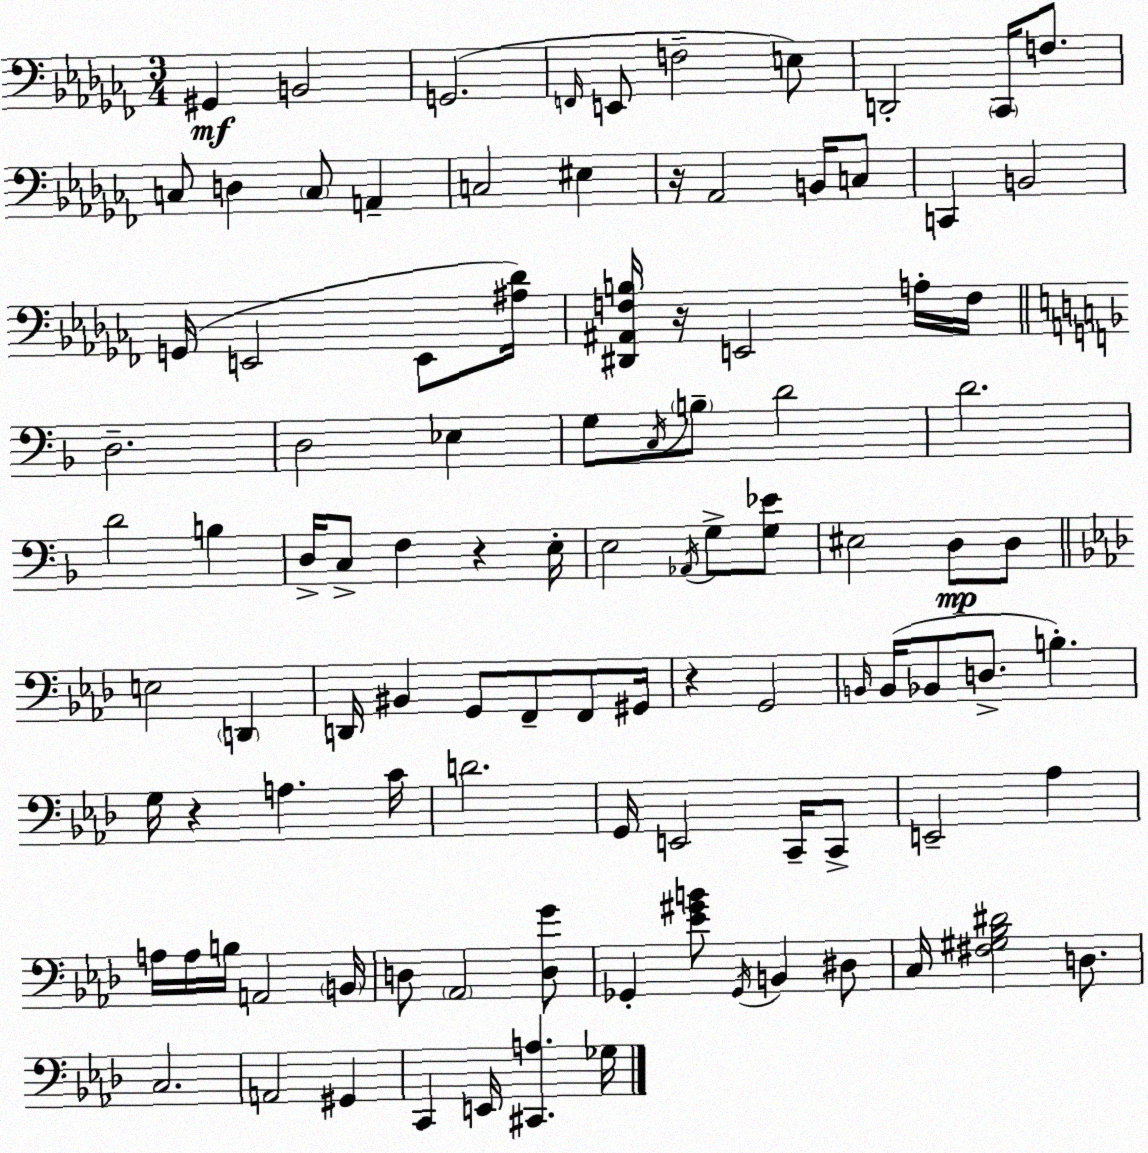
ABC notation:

X:1
T:
M:3/4
L:1/8
K:Abm clef=bass
!mf!^G,,2 =B,,4 | (=G,,6 | {=F,,/2} =E,, !tenuto!=F,4 =E,) | .=D,,4 C,,/2 =F,3/2 |
=C, =D,2 =C, !tenuto!=A,,2 | =C,4 ^E,2 | z/2 A,,4 =B,,/2 =C, | =C,,2 =B,,4 |
(=G,,/2 =E,,4 =E,, [^A,D]/2) | [^D,,^A,,=F,=B,]/2 z/2 =E,,4 .=A,/2 =F,/2 ||
K:F clef=bass
!tenuto!D,6 | D,4 _E,2 | G, {/C,/2} !tenuto!=B, D4 | D6 |
D4 =B,2 | !accent!D,/2 !accent!C, F,2 z2 .E,/2 | E,4 {/_A,,/2} !accent!G, [G,_E] | ^E,4 !mp!D, D, ||
K:Ab clef=bass
=E,4 =D,,2 | =D,,/2 ^B,,2 G,, !tenuto!F,, F,, ^G,,/2 | z2 G,,4 | {=B,,/2} (=B,,/2 _B,, !accent!=D,3/2 .=B,3) |
G,/2 z2 =A,3 C/2 | =D6 | G,,/2 =E,,4 !tenuto!C,,/2 !accent!C,, | !tenuto!=E,,4 A,2 |
=A,/2 =A,/2 =B,/2 =A,,4 =B,,/2 | =D, A,,4 [=D,G] | ._G,,2 [E^G=B] {/_G,,/2} =B,,2 ^D, | C,/2 [^F,^G,B,^D]4 =D,3/2 |
C,6 | =A,,4 ^G,,2 | C,,2 =E,,/2 [^C,,=A,]3 _G,/2 |]